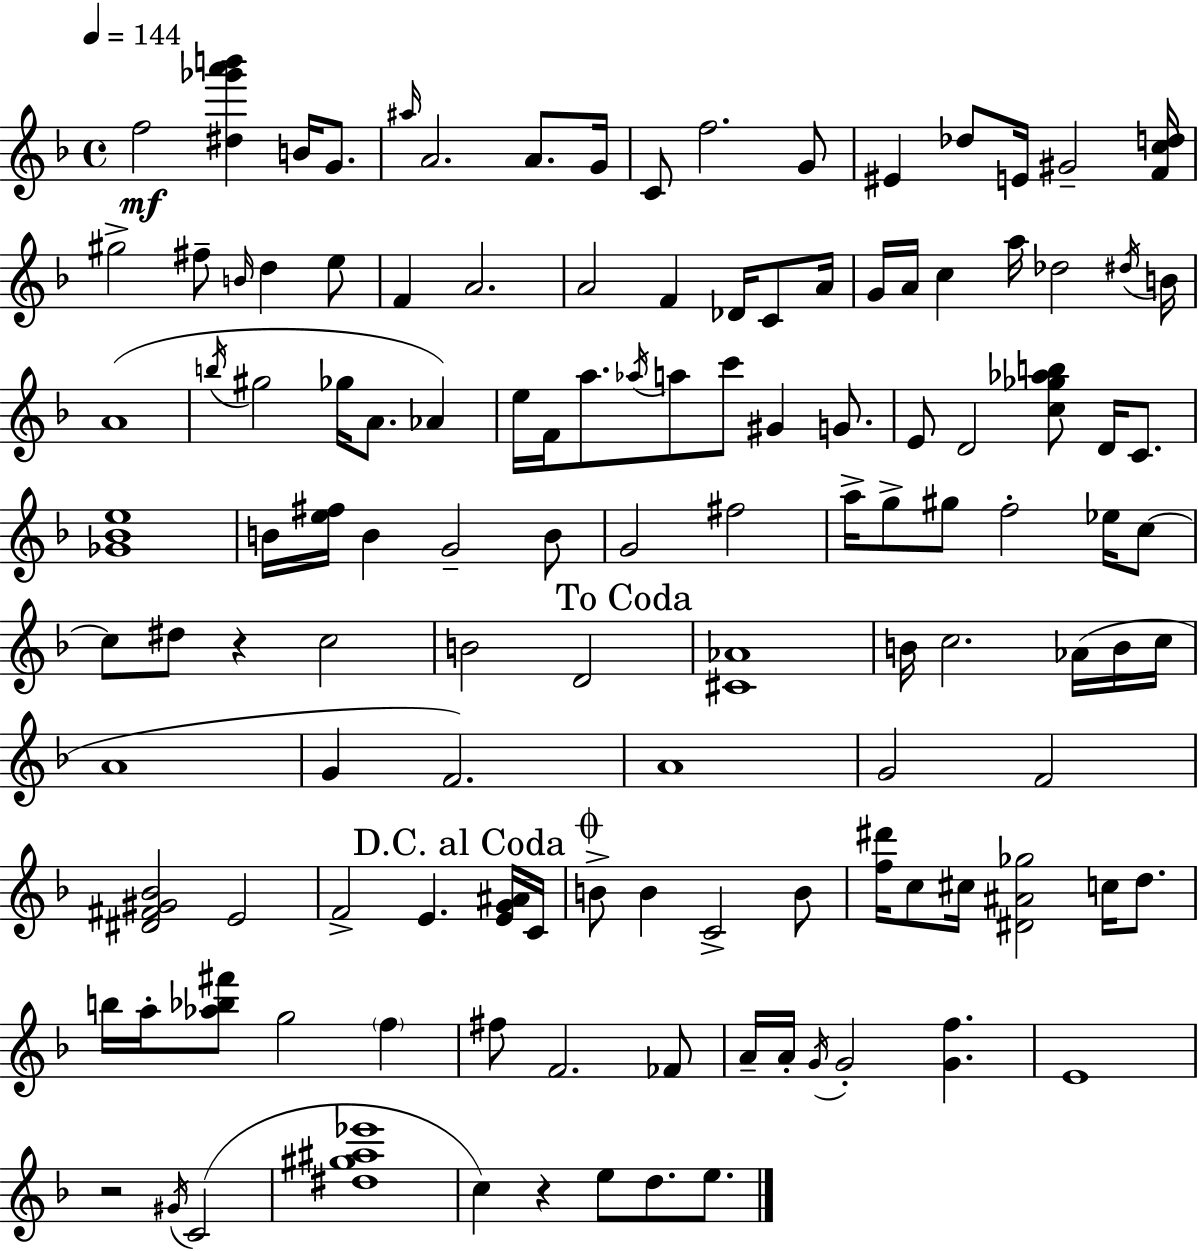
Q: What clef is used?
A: treble